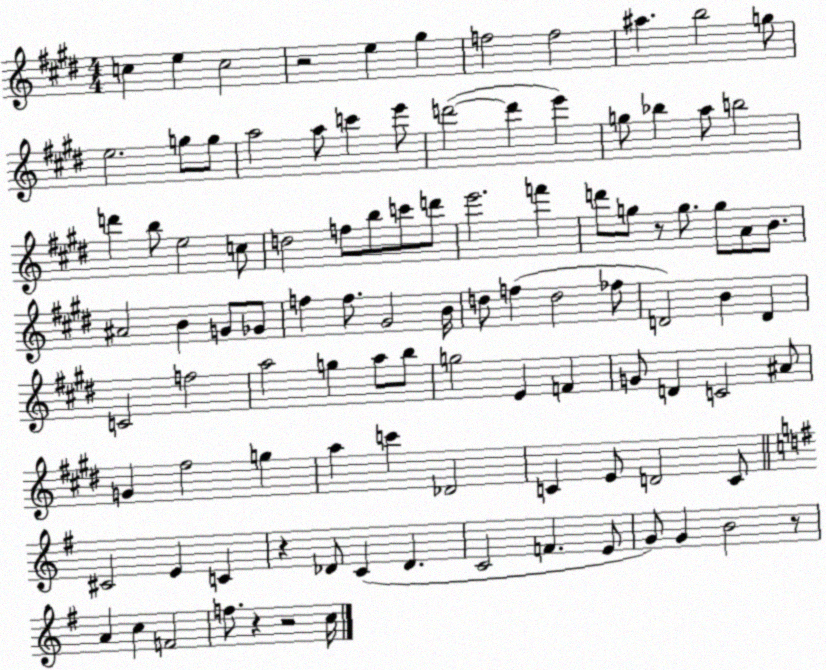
X:1
T:
M:4/4
L:1/8
K:E
=c2 e2 =c4 | z4 e2 g2 | =f4 =f4 | ^a3 b4 =g |
e6 =g =g | a4 a =c'2 e' | (=d'4- =d'2 e'2) | =g _b2 a =b4 |
=d'2 b e4 =c | =d4 =f b =c' =d' | e'6 =f'2 | =d' =g z =g3/2 =g A B3/2 |
^A4 B2 =G _G | =f2 =f3/2 G4 B/2 | =d (=f2 =d4 _f | =D4) B2 =D2 |
=C4 =f4 | a4 =g2 a b | =g4 E2 =F2 | =G =D2 =C4 ^A |
=G2 f4 =g2 | a2 =c'2 _D4 | =C2 E =D4 =C ||
K:G
^C4 E2 =C2 | z2 _D (C2 _D3 | C4 =F3 E | G) G2 B4 z |
A2 c2 =F4 | =f3/2 z2 z4 c/2 |]